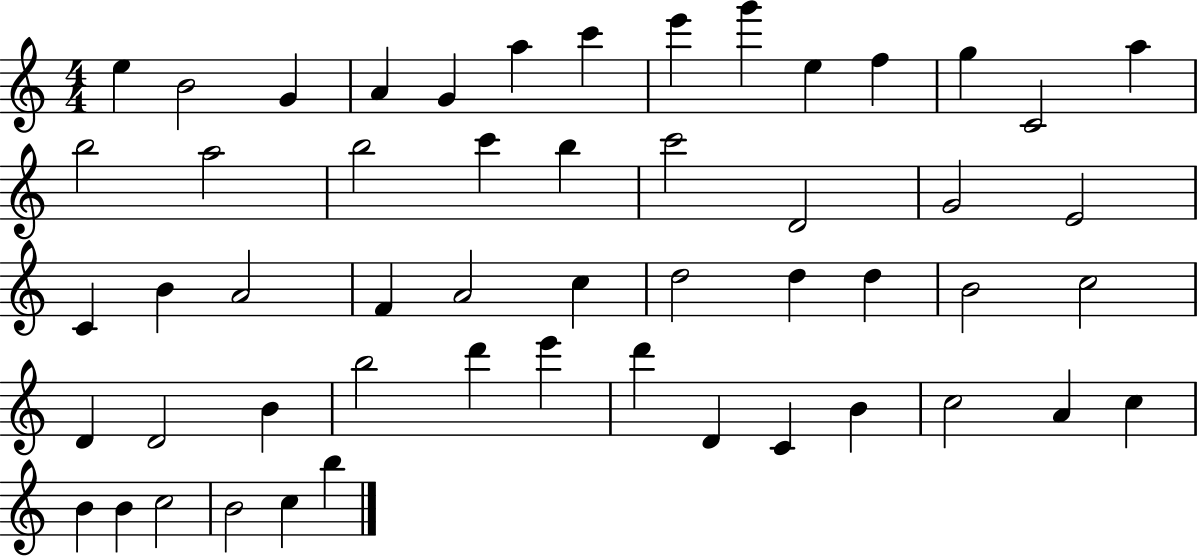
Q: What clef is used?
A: treble